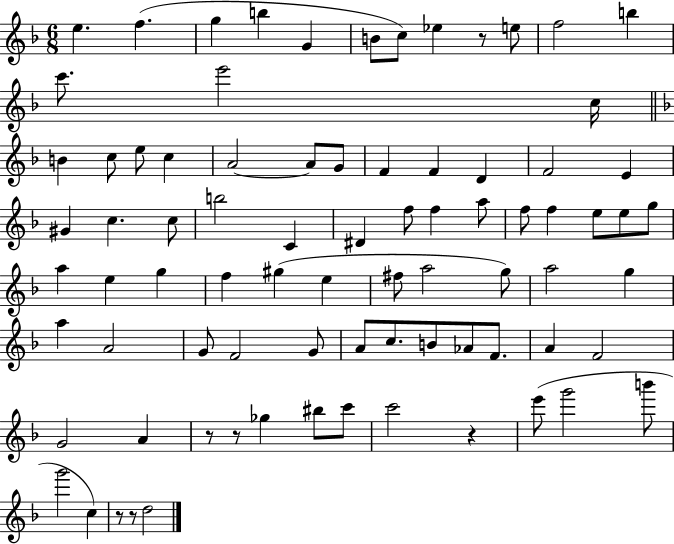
E5/q. F5/q. G5/q B5/q G4/q B4/e C5/e Eb5/q R/e E5/e F5/h B5/q C6/e. E6/h C5/s B4/q C5/e E5/e C5/q A4/h A4/e G4/e F4/q F4/q D4/q F4/h E4/q G#4/q C5/q. C5/e B5/h C4/q D#4/q F5/e F5/q A5/e F5/e F5/q E5/e E5/e G5/e A5/q E5/q G5/q F5/q G#5/q E5/q F#5/e A5/h G5/e A5/h G5/q A5/q A4/h G4/e F4/h G4/e A4/e C5/e. B4/e Ab4/e F4/e. A4/q F4/h G4/h A4/q R/e R/e Gb5/q B#5/e C6/e C6/h R/q E6/e G6/h B6/e G6/h C5/q R/e R/e D5/h